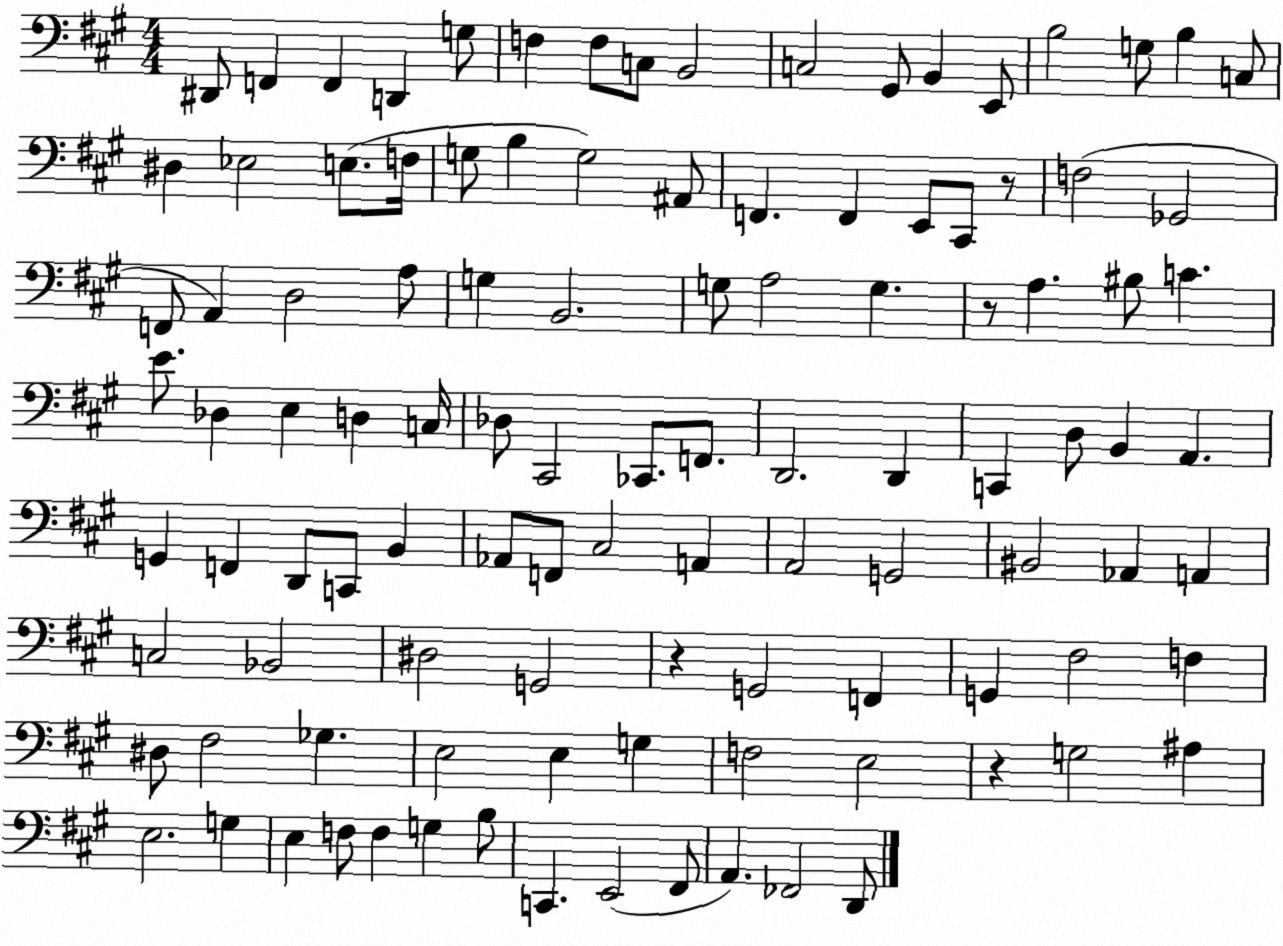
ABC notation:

X:1
T:
M:4/4
L:1/8
K:A clef=bass
^D,, =F,,2 =F,,2 =D,,2 =G, | =F,2 =F, =C, B,,4 | =C,4 G,, B,,2 E,, | B,4 =G, B,2 =C, |
^D,2 _E,4 (=E,3/2 =F,/2 | =G, B,2 =G,4) ^A,, | =F,,3 =F,,2 E,, C,, z | (=F,4 _G,,4 |
=F,, A,,2) D,4 A, | =G,2 B,,6 | =G, A,4 =G,3 | z A,3 ^B, =C3 |
E3/2 _D,2 E,2 =D,2 =C,/2 | _D, C,,4 _C,,3/2 =F,,3/2 | D,,6 D,,2 | =C,,2 D, B,,2 A,,3 |
=G,,2 =F,,2 D,, =C,, B,,2 | _A,, =F,, C,4 =A,,2 | A,,4 =G,,4 | ^B,,4 _A,,2 =A,,2 |
=C,4 _B,,4 | ^D,4 =G,,4 | z2 =G,,4 =F,,2 | =G,,2 F,4 =F,2 |
^D, F,4 _G,3 | E,4 E,2 =G,2 | =F,4 E,4 | z2 =G,4 ^A,2 |
E,6 =G,2 | E,2 =F, =F,2 =G,2 B, | =C,,3 (E,,4 F,, | A,,3) _F,,4 D,, |]